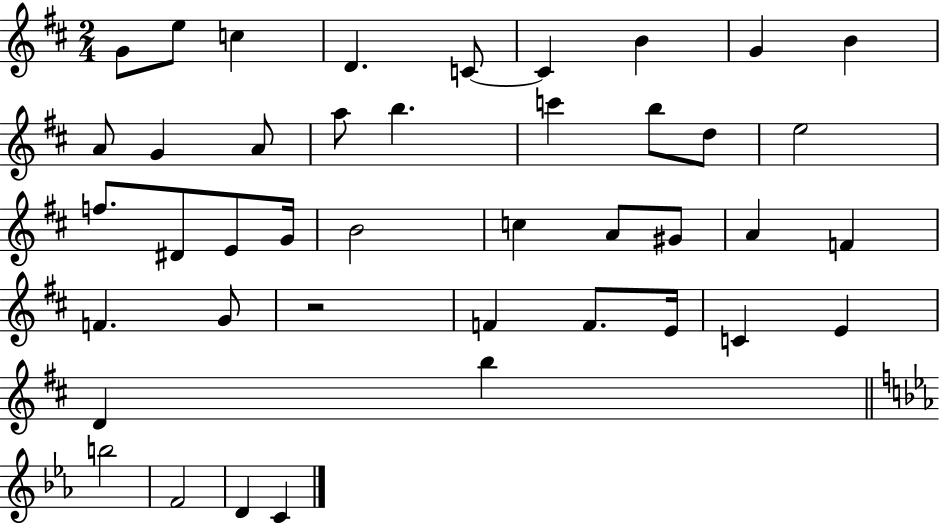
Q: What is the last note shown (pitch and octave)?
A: C4